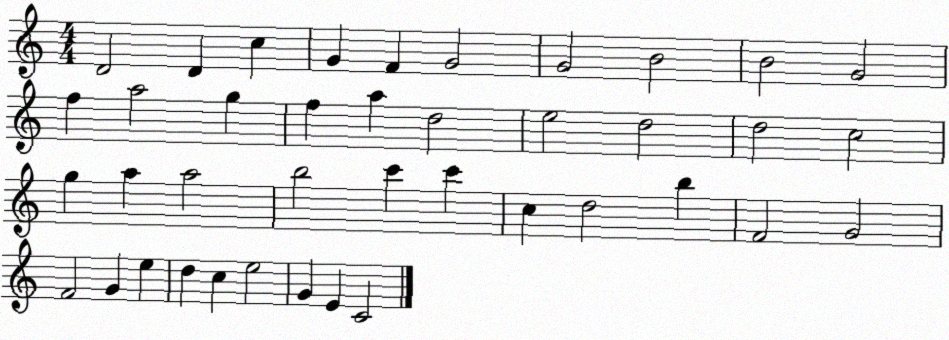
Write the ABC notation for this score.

X:1
T:
M:4/4
L:1/8
K:C
D4 D2 c2 | G2 F2 G4 | G4 B4 | B4 G4 |
f2 a4 g2 | f2 a2 d4 | e4 d4 | d4 c4 |
g2 a2 a4 | b4 c'2 c'2 | c2 d4 b2 | F4 G4 |
F4 G2 e2 | d2 c2 e4 | G2 E2 C4 |]